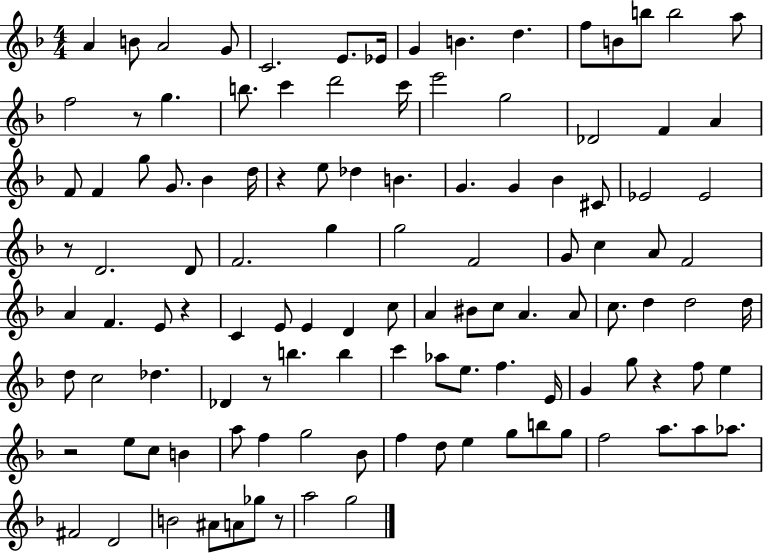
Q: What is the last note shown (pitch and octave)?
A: G5